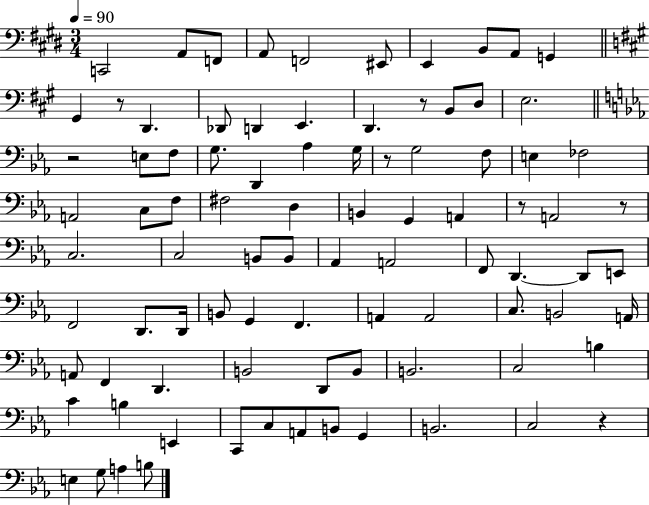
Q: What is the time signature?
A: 3/4